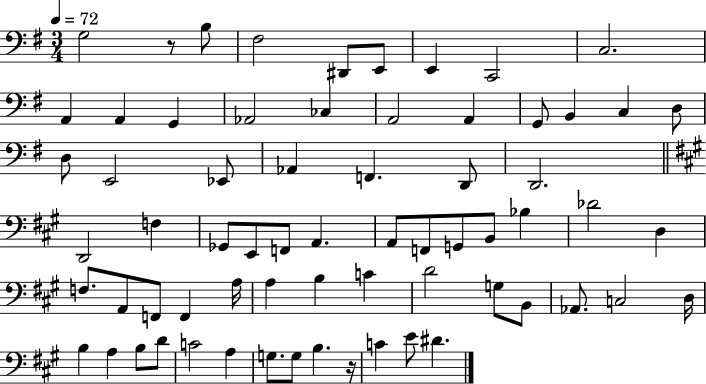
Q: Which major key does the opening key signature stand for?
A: G major